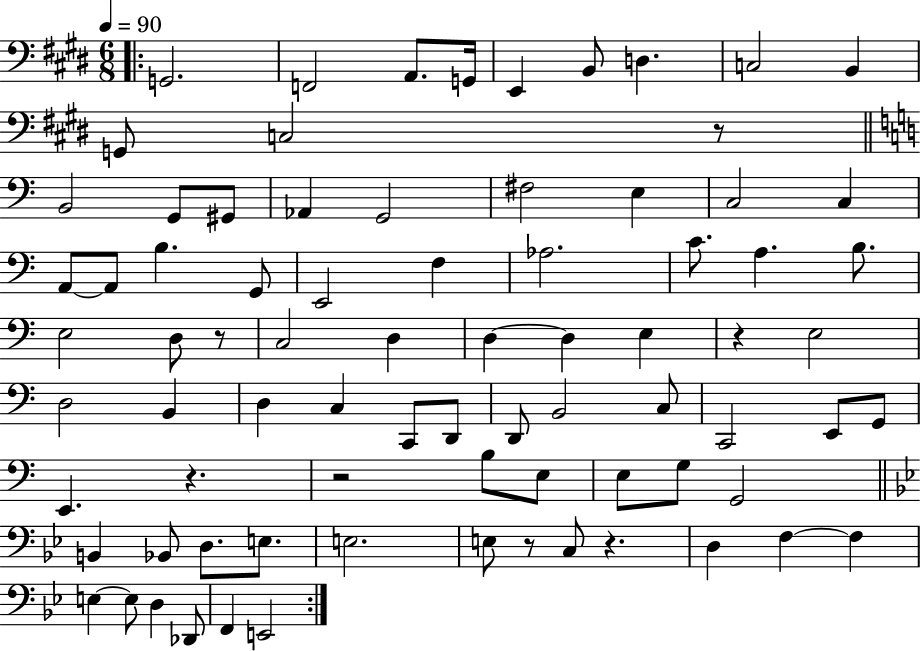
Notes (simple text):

G2/h. F2/h A2/e. G2/s E2/q B2/e D3/q. C3/h B2/q G2/e C3/h R/e B2/h G2/e G#2/e Ab2/q G2/h F#3/h E3/q C3/h C3/q A2/e A2/e B3/q. G2/e E2/h F3/q Ab3/h. C4/e. A3/q. B3/e. E3/h D3/e R/e C3/h D3/q D3/q D3/q E3/q R/q E3/h D3/h B2/q D3/q C3/q C2/e D2/e D2/e B2/h C3/e C2/h E2/e G2/e E2/q. R/q. R/h B3/e E3/e E3/e G3/e G2/h B2/q Bb2/e D3/e. E3/e. E3/h. E3/e R/e C3/e R/q. D3/q F3/q F3/q E3/q E3/e D3/q Db2/e F2/q E2/h